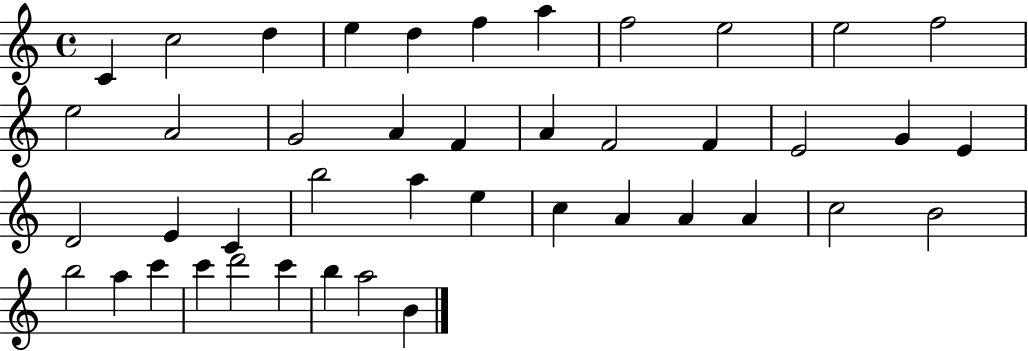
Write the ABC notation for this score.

X:1
T:
M:C
L:1/8
K:C
C2 c4 d2 | e2 d2 f2 a2 | f4 e4 | e4 f4 |
e4 A4 | G4 A2 F2 | A2 F4 F2 | E4 G2 E2 |
D4 E2 C2 | b4 a2 e2 | c2 A2 A2 A2 | c4 B4 |
b4 a2 c'2 | c'2 d'4 c'2 | b2 a4 B2 |]